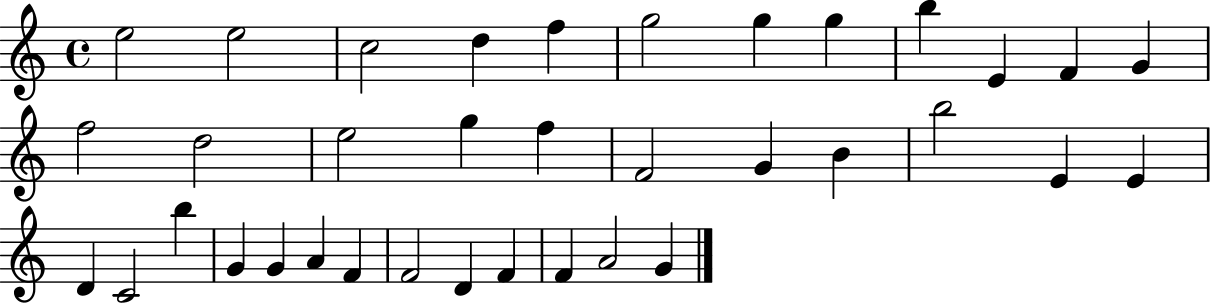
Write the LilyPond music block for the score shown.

{
  \clef treble
  \time 4/4
  \defaultTimeSignature
  \key c \major
  e''2 e''2 | c''2 d''4 f''4 | g''2 g''4 g''4 | b''4 e'4 f'4 g'4 | \break f''2 d''2 | e''2 g''4 f''4 | f'2 g'4 b'4 | b''2 e'4 e'4 | \break d'4 c'2 b''4 | g'4 g'4 a'4 f'4 | f'2 d'4 f'4 | f'4 a'2 g'4 | \break \bar "|."
}